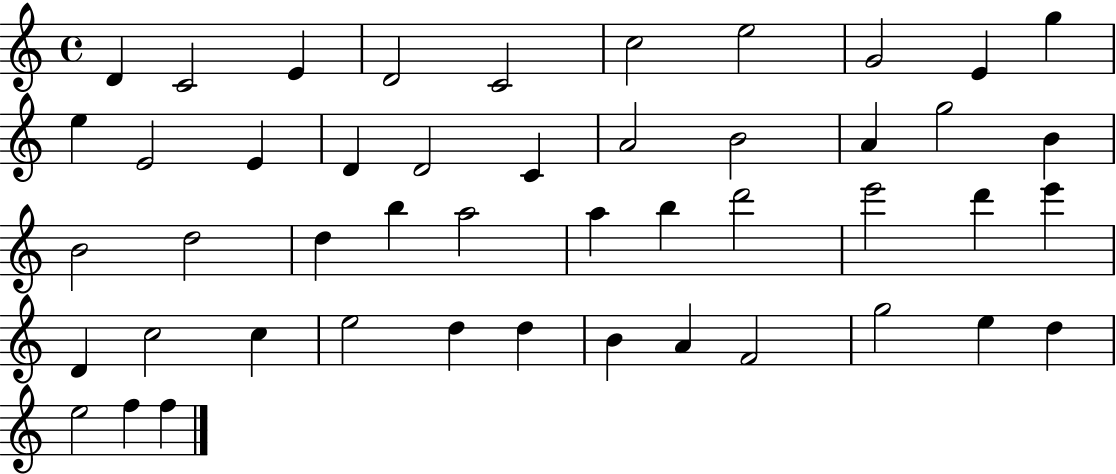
X:1
T:
M:C
L:1/8
K:C
D2 C4 E2 | D4 C4 | c4 e4 | G4 E2 g2 |
e2 E4 E2 | D2 D4 C2 | A4 B4 | A2 g4 B2 |
B4 d4 | d2 b2 a4 | a2 b2 d'4 | e'4 d'2 e'2 |
D2 c4 c2 | e4 d2 d2 | B2 A2 F4 | g4 e2 d2 |
e4 f2 f2 |]